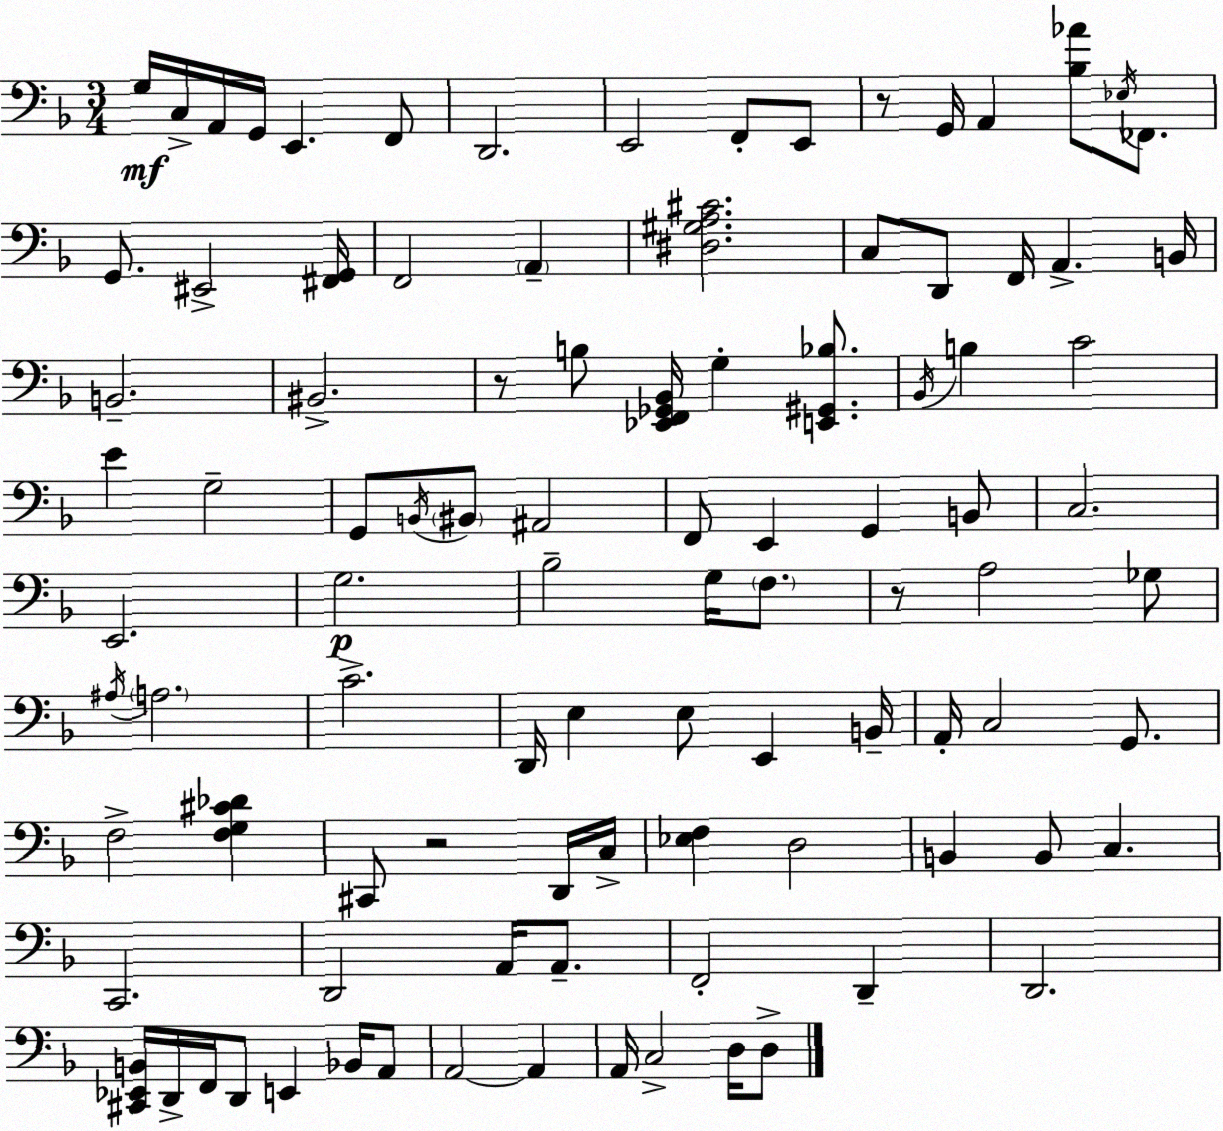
X:1
T:
M:3/4
L:1/8
K:Dm clef=bass
!mf!G,/2 !accent!C,/2 A,,/2 G,,/2 E,,3 F,, | D,,6 | E,,4 .F,, E,, | z G,,/2 A,,2 [B,_A] {/_E,/2} _F,,3/2 |
G,,3/2 !accent!^E,,4 [^F,,G,,]/2 | F,,4 !tenuto!A,,2 | [^D,^G,A,^C]6 | C, D,, F,,/2 !accent!A,,3 =B,,/2 |
!tenuto!=B,,6 | !accent!^B,,6 | z =B, [_E,,F,,_G,,_B,,]/2 .=G,2 [=E,,^G,,_B,]3/2 | {/B,,/2} =B,2 C4 |
E2 !tenuto!G,4 | G,, {/=B,,/2} ^B,, ^A,,4 | F,, E,,2 G,,2 =B,, | C,6 |
E,,6 | !p!G,6 | !tenuto!B,4 G,/2 F,3/2 | z A,4 _G, |
{/^A,/2} =A,6 | !accent!C6 | D,,/2 E,2 E, E,,2 !tenuto!=B,,/2 | .A,,/2 C,4 G,,3/2 |
!accent!F,4 [F,G,^C_D]2 | ^C,, z4 D,,/2 !accent!=C,/2 | [_E,F,]2 D,4 | =B,,2 =B,, C,3 |
C,,6 | D,,4 A,,/2 !tenuto!A,,3/2 | .F,,4 !tenuto!D,,2 | D,,6 |
[^C,,_E,,=B,,]/2 !accent!D,,/2 F,,/2 D,, =E,,2 _B,,/2 A,, | A,,4- A,,2 | A,,/2 !accent!C,4 D,/2 !accent!D, |]